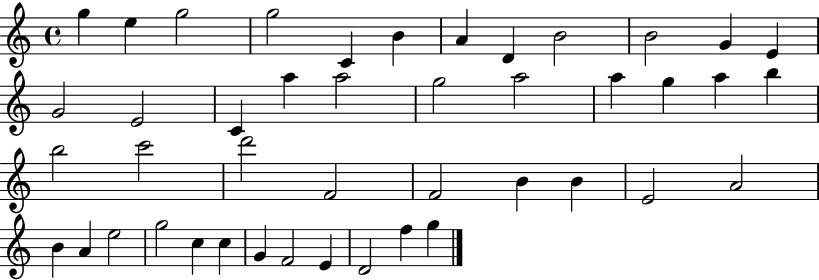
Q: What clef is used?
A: treble